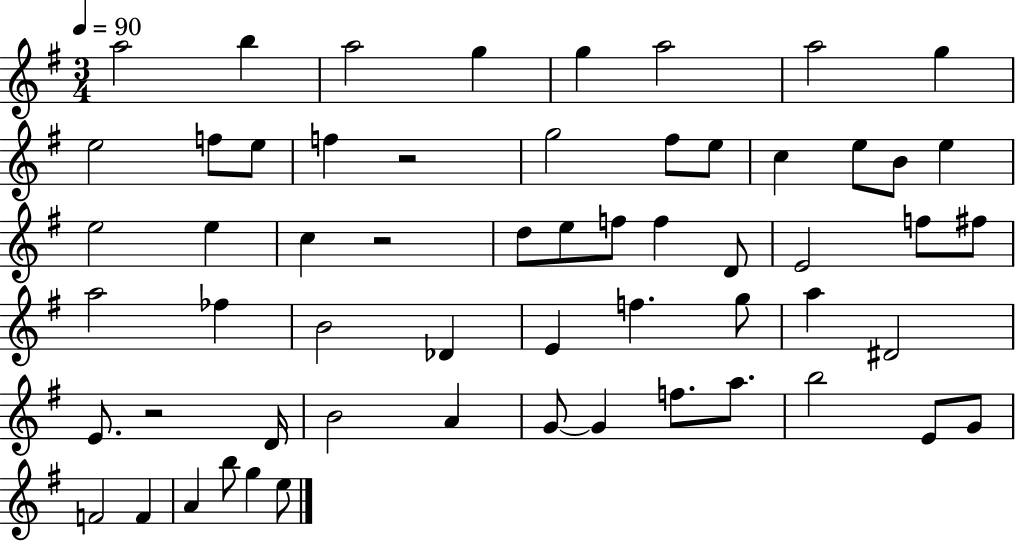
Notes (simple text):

A5/h B5/q A5/h G5/q G5/q A5/h A5/h G5/q E5/h F5/e E5/e F5/q R/h G5/h F#5/e E5/e C5/q E5/e B4/e E5/q E5/h E5/q C5/q R/h D5/e E5/e F5/e F5/q D4/e E4/h F5/e F#5/e A5/h Fb5/q B4/h Db4/q E4/q F5/q. G5/e A5/q D#4/h E4/e. R/h D4/s B4/h A4/q G4/e G4/q F5/e. A5/e. B5/h E4/e G4/e F4/h F4/q A4/q B5/e G5/q E5/e